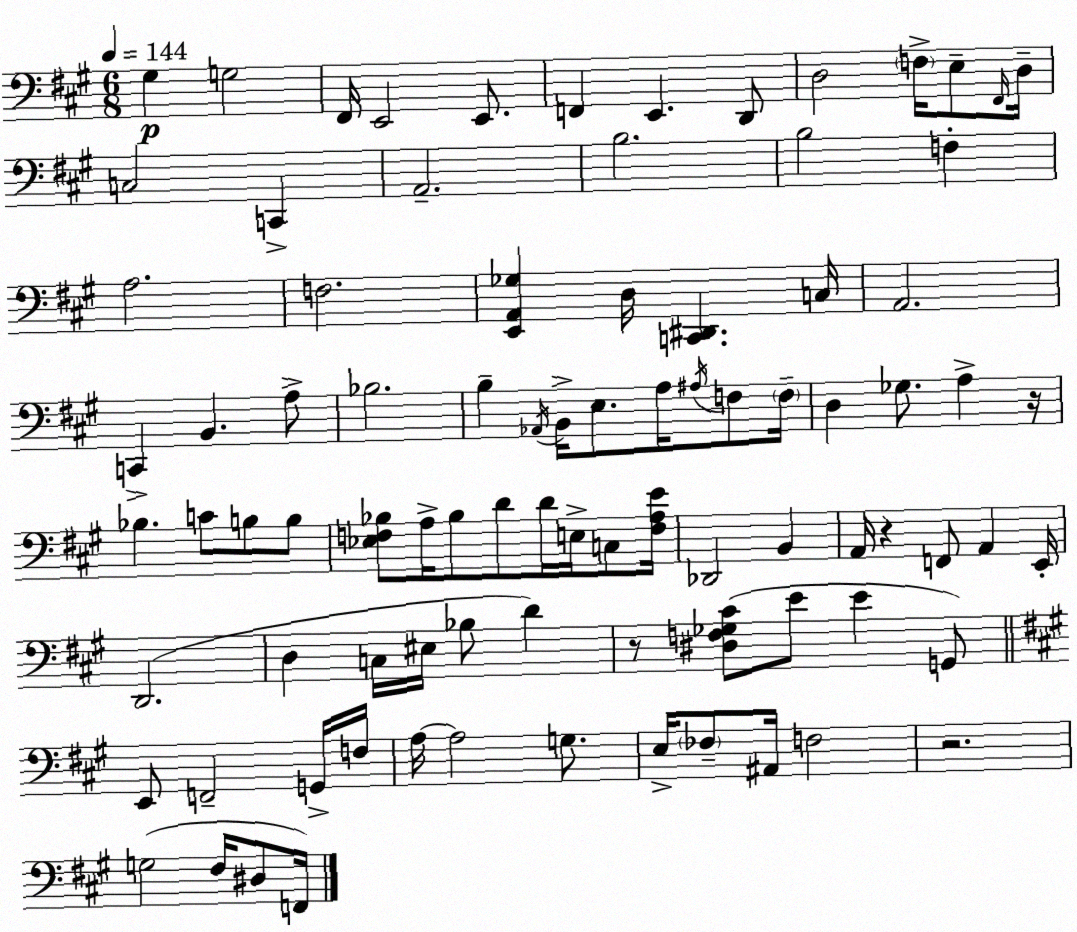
X:1
T:
M:6/8
L:1/8
Q:1/4=144
K:A clef=bass
!p!G,2 =G,4 | F,,/2 E,,4 E,,3/2 | =F,,2 E,,3 D,, | D,4 !accent!=F,/2 !tenuto!E, {^F,,/2} !tenuto!D,/2 |
=C,4 !accent!=C,,2 | !tenuto!A,,6 | B,6 | B,4 .=F,2 |
A,6 | =F,6 | [E,,A,,_G,]2 D,/2 [=C,,^D,,]3 =C,/2 | A,,6 |
!accent!=C,,2 B,,3 !accent!A, | _B,6 | !tenuto!B,2 {/_A,,/2} !accent!B,,/2 E,3/2 =A,/2 {/^A,/2} =F, !tenuto!=F,/2 | D,2 _G,3/2 !accent!A,2 z/2 |
_B,3 =C =B, =B, | [_E,=F,_B,] !accent!A,/2 _B, D D/2 !accent!=E,/2 =C, [=F,A,=E]/2 | _D,,4 B,,2 | A,,/2 z2 =F,, A,,2 .E,,/2 |
(D,,6 | D,2 =C,/2 ^E,/2 _B, D2) | z ([^D,=F,_G,C] E E2 =G,,) ||
K:A clef=bass
E,, !tenuto!=F,,4 !accent!=G,,/2 =F,/2 | A,/2- A,4 =G,3/2 | !accent!E,/2 !tenuto!_F, ^A,,/2 =F,4 | z6 |
(=G,4 F,/2 ^D, =F,,/2) |]